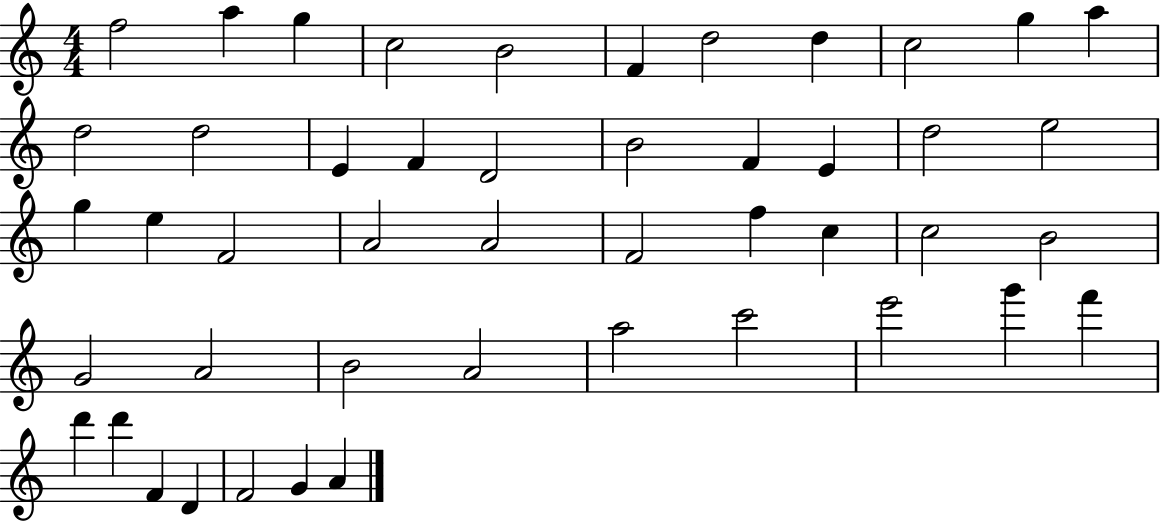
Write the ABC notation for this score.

X:1
T:
M:4/4
L:1/8
K:C
f4 a2 g2 | c4 B4 | F2 d4 d2 | c4 g2 a2 |
d4 d4 | E2 F2 D4 | B4 F2 E2 | d4 e4 |
g2 e2 F4 | A4 A4 | F4 f2 c2 | c4 B4 |
G4 A4 | B4 A4 | a4 c'4 | e'4 g'2 f'2 |
d'2 d'2 F2 D2 | F4 G2 A2 |]